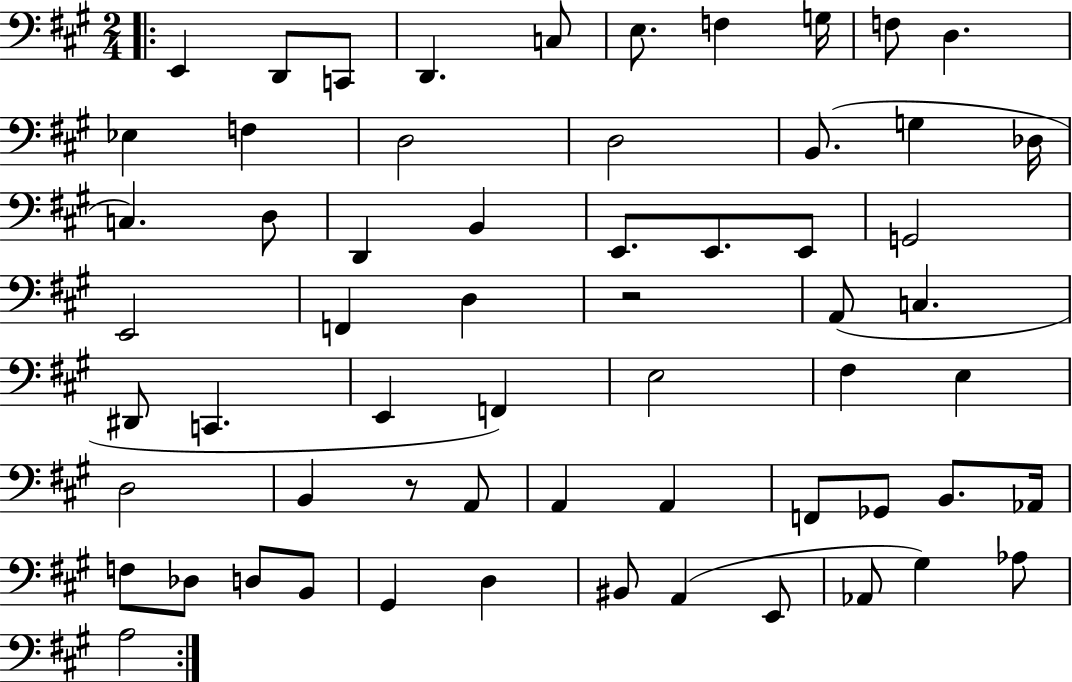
E2/q D2/e C2/e D2/q. C3/e E3/e. F3/q G3/s F3/e D3/q. Eb3/q F3/q D3/h D3/h B2/e. G3/q Db3/s C3/q. D3/e D2/q B2/q E2/e. E2/e. E2/e G2/h E2/h F2/q D3/q R/h A2/e C3/q. D#2/e C2/q. E2/q F2/q E3/h F#3/q E3/q D3/h B2/q R/e A2/e A2/q A2/q F2/e Gb2/e B2/e. Ab2/s F3/e Db3/e D3/e B2/e G#2/q D3/q B#2/e A2/q E2/e Ab2/e G#3/q Ab3/e A3/h